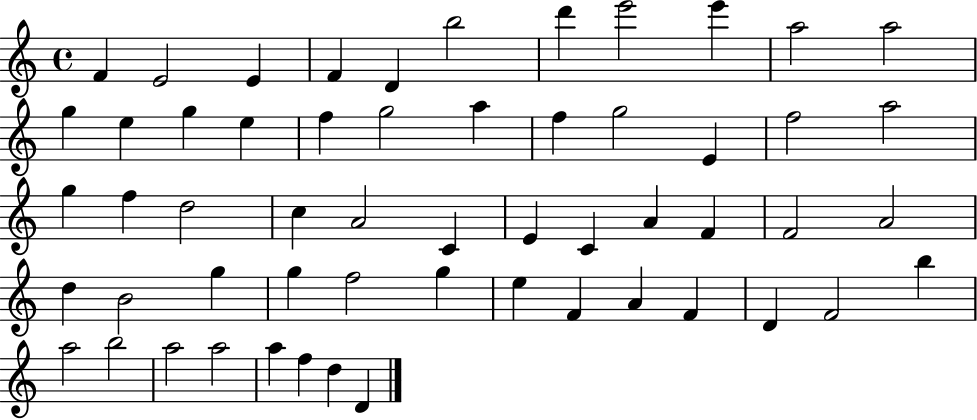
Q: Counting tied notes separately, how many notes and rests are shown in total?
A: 56